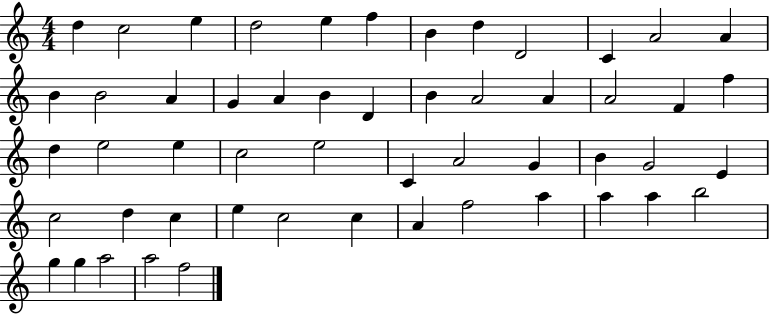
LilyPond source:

{
  \clef treble
  \numericTimeSignature
  \time 4/4
  \key c \major
  d''4 c''2 e''4 | d''2 e''4 f''4 | b'4 d''4 d'2 | c'4 a'2 a'4 | \break b'4 b'2 a'4 | g'4 a'4 b'4 d'4 | b'4 a'2 a'4 | a'2 f'4 f''4 | \break d''4 e''2 e''4 | c''2 e''2 | c'4 a'2 g'4 | b'4 g'2 e'4 | \break c''2 d''4 c''4 | e''4 c''2 c''4 | a'4 f''2 a''4 | a''4 a''4 b''2 | \break g''4 g''4 a''2 | a''2 f''2 | \bar "|."
}